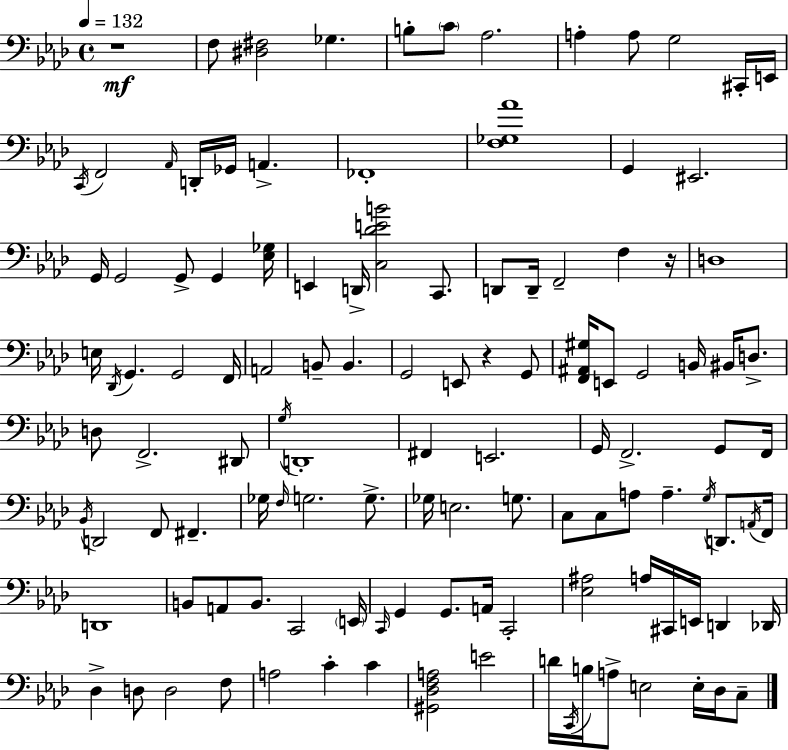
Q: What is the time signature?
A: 4/4